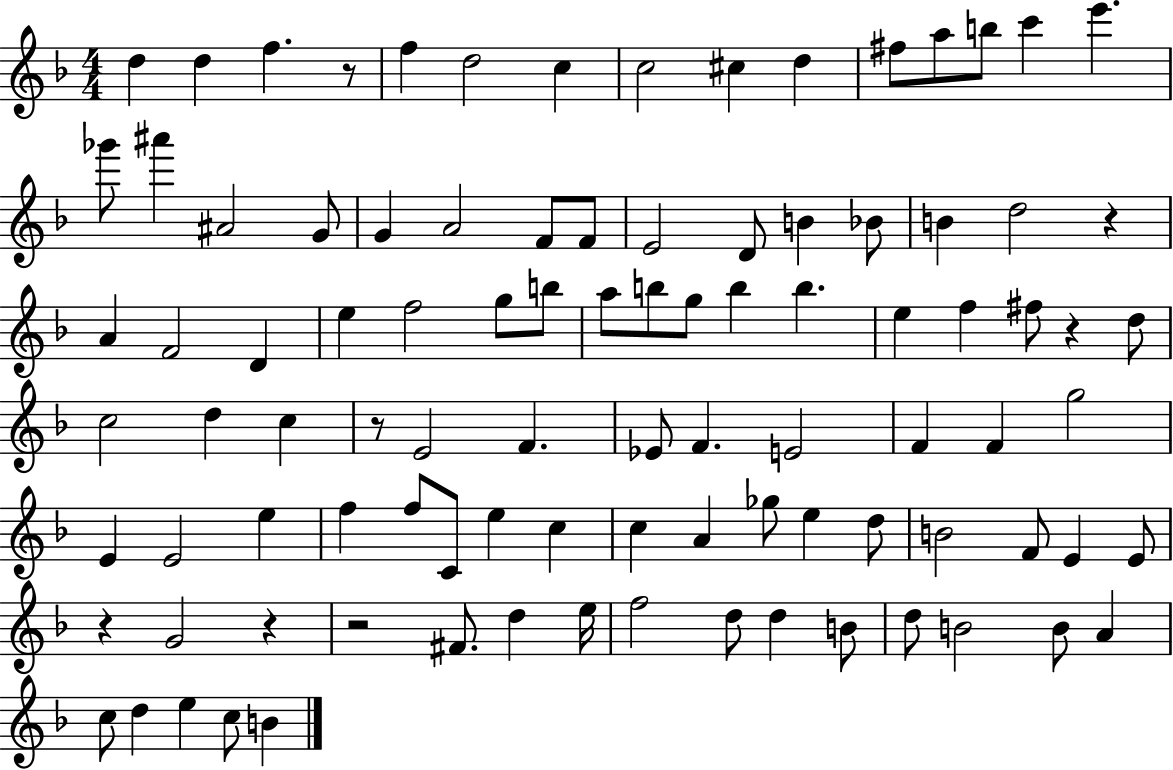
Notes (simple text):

D5/q D5/q F5/q. R/e F5/q D5/h C5/q C5/h C#5/q D5/q F#5/e A5/e B5/e C6/q E6/q. Gb6/e A#6/q A#4/h G4/e G4/q A4/h F4/e F4/e E4/h D4/e B4/q Bb4/e B4/q D5/h R/q A4/q F4/h D4/q E5/q F5/h G5/e B5/e A5/e B5/e G5/e B5/q B5/q. E5/q F5/q F#5/e R/q D5/e C5/h D5/q C5/q R/e E4/h F4/q. Eb4/e F4/q. E4/h F4/q F4/q G5/h E4/q E4/h E5/q F5/q F5/e C4/e E5/q C5/q C5/q A4/q Gb5/e E5/q D5/e B4/h F4/e E4/q E4/e R/q G4/h R/q R/h F#4/e. D5/q E5/s F5/h D5/e D5/q B4/e D5/e B4/h B4/e A4/q C5/e D5/q E5/q C5/e B4/q